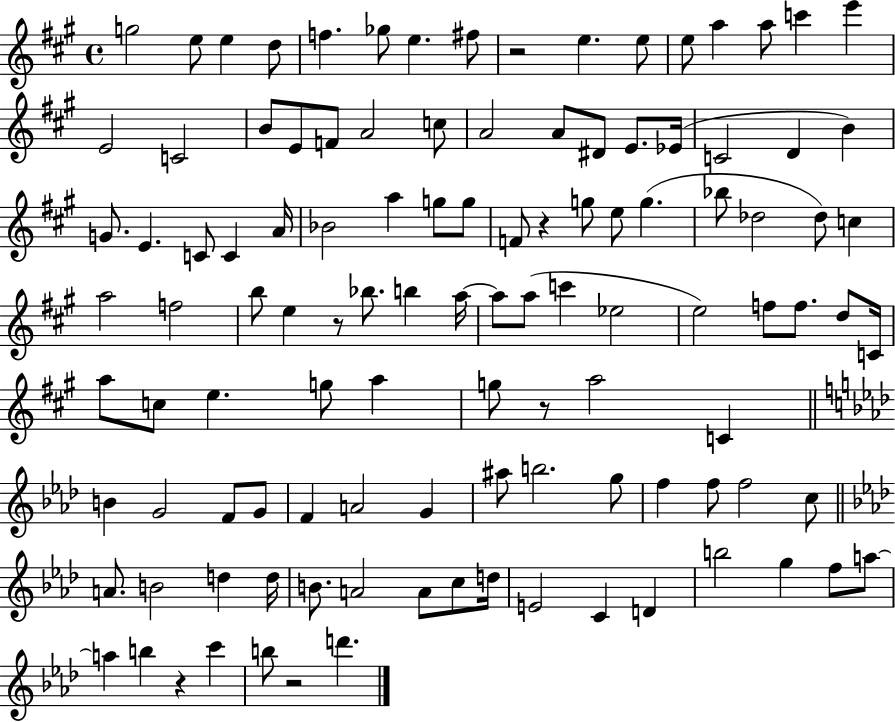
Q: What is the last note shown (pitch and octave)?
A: D6